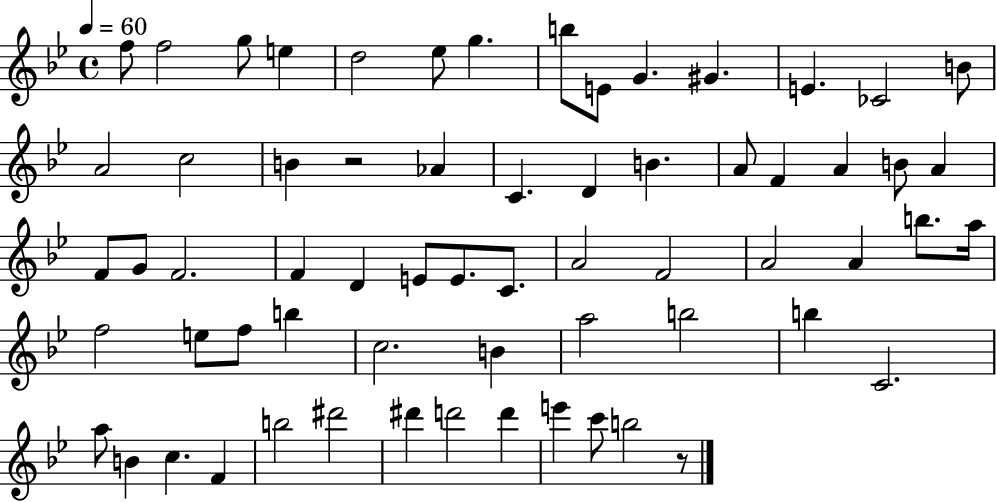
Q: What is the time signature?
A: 4/4